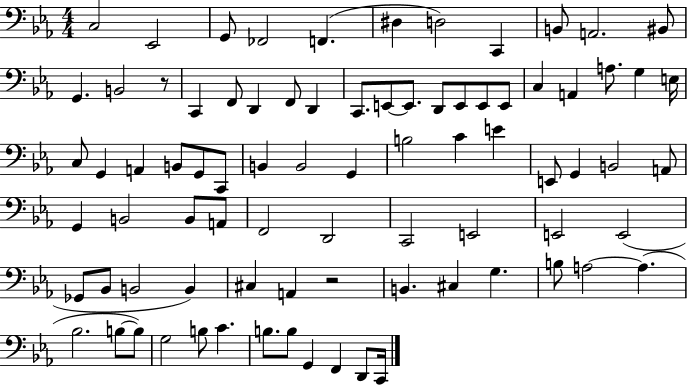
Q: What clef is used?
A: bass